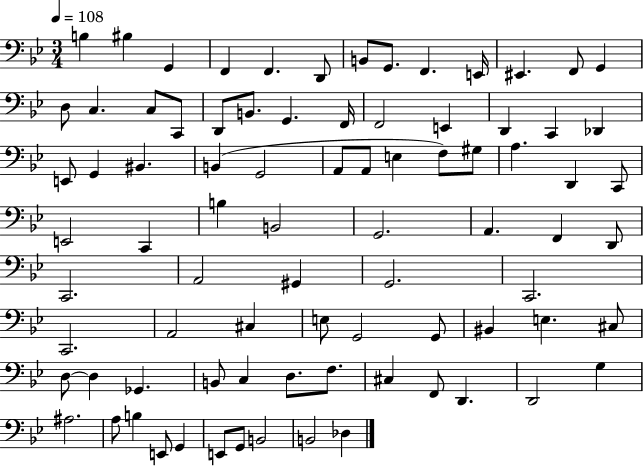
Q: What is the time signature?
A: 3/4